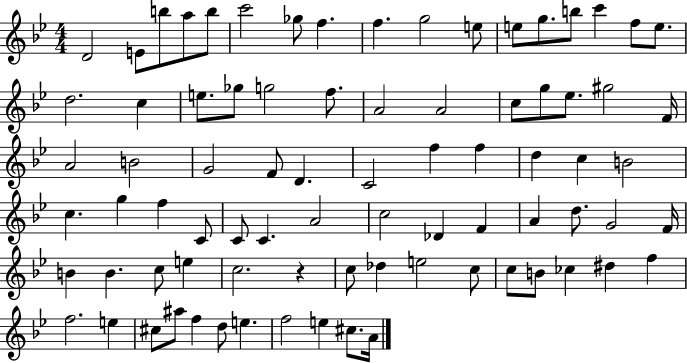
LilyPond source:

{
  \clef treble
  \numericTimeSignature
  \time 4/4
  \key bes \major
  d'2 e'8 b''8 a''8 b''8 | c'''2 ges''8 f''4. | f''4. g''2 e''8 | e''8 g''8. b''8 c'''4 f''8 e''8. | \break d''2. c''4 | e''8. ges''8 g''2 f''8. | a'2 a'2 | c''8 g''8 ees''8. gis''2 f'16 | \break a'2 b'2 | g'2 f'8 d'4. | c'2 f''4 f''4 | d''4 c''4 b'2 | \break c''4. g''4 f''4 c'8 | c'8 c'4. a'2 | c''2 des'4 f'4 | a'4 d''8. g'2 f'16 | \break b'4 b'4. c''8 e''4 | c''2. r4 | c''8 des''4 e''2 c''8 | c''8 b'8 ces''4 dis''4 f''4 | \break f''2. e''4 | cis''8 ais''8 f''4 d''8 e''4. | f''2 e''4 cis''8. a'16 | \bar "|."
}